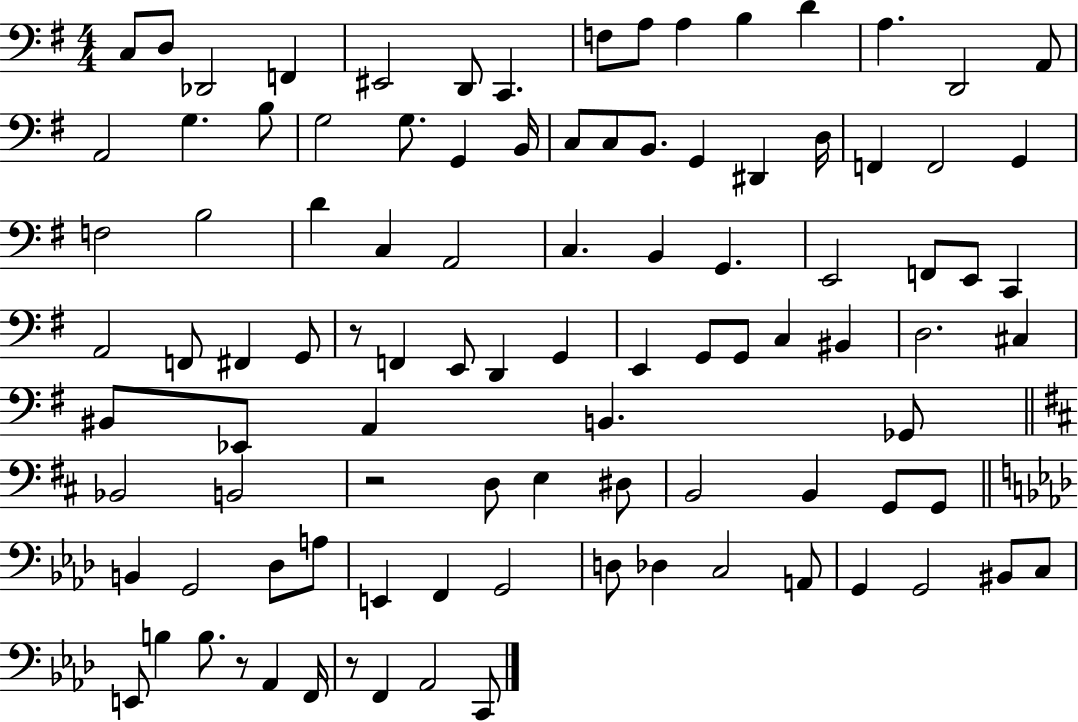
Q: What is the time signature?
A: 4/4